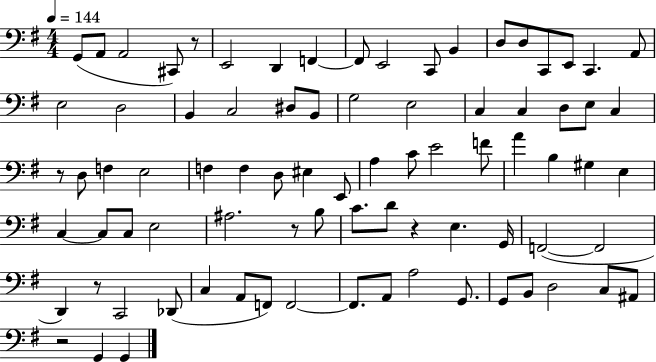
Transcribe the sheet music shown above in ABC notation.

X:1
T:
M:4/4
L:1/8
Q:1/4=144
K:G clef=bass
(G,, A,, A,,4 ^C,,) z | E,,4 D,,2 =F,,2- | =F,, E,,4 C,, B,,2 | D, D, C,, E,, C,,3 A,, |
E,4 D,4 | B,,2 C,4 ^D, B,, | G,4 E,4 | C,2 C,2 D, E, C,2 |
z D, =F,2 E,4 | =F,2 =F,2 D, ^E,2 =E,, | A,2 C E4 =F | A2 B,2 ^G,2 E,2 |
C,2- C, C, E,4 | ^A,6 z B, | C3/2 D z2 E,3 G,,/2 | (=F,,4- =F,,4 |
D,,2) z C,,4 (_D,, | C,2 A,, =F,,) =F,,4- | =F,,3/2 A,, A,4 G,,3/2 | G,, B,, D,4 C, ^A,, |
z4 G,,2 G,,2 |]